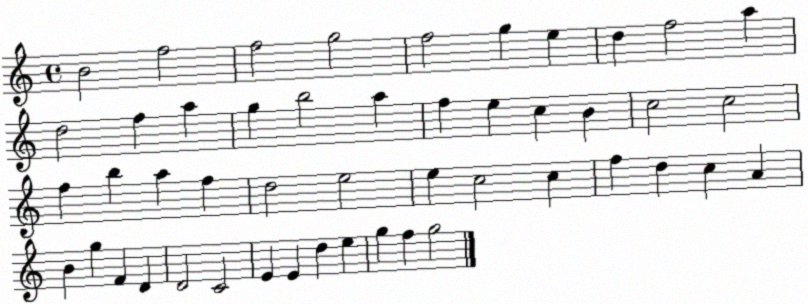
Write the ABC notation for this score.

X:1
T:
M:C
L:1/8
K:C
B4 f4 | f4 g4 | f4 g2 e2 | d2 f4 a2 |
d4 f2 a2 | g2 b4 a2 | f2 e2 c2 B2 | c4 c4 |
f2 b2 a2 f2 | d4 e4 | e2 c4 c2 | f2 d2 c2 A2 |
B2 g2 F2 D2 | D4 C4 | E2 E2 d2 e2 | g2 f2 g4 |]